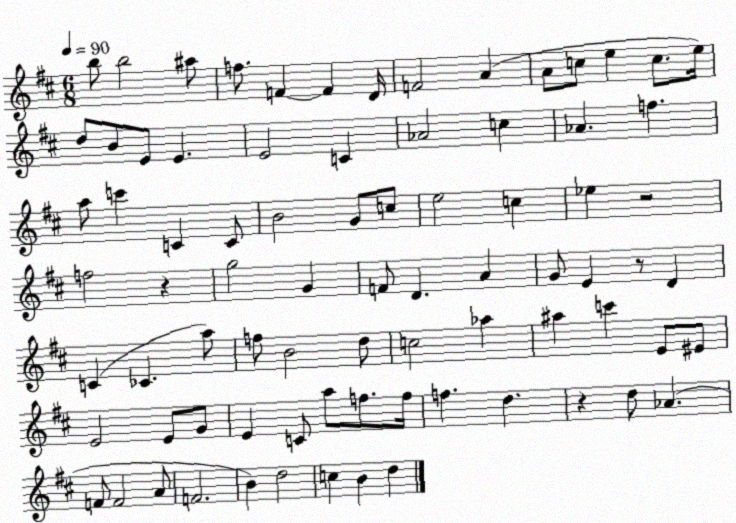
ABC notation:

X:1
T:
M:6/8
L:1/8
Q:1/4=90
K:D
b b4 ^a | =f3/2 =F2- =F2 D/2 | =F4 (A2 | A =c e2 =c3/2 e/2) |
d B E E3 | E4 =C2 | _A4 =c2 | _A3 =f3 |
a =c'2 =C2 =C | B4 G =c | e4 =c2 | _e2 z4 |
=f4 z2 | g4 G2 | =F D3 A2 | G E2 z D2 |
(=C2 _C3 a) | =f B4 d | =c4 _a2 | ^a2 =c'2 E ^E |
E4 E G | E2 =C a =f3/2 =f/2 | =f3 d3 | z2 d (_A3 |
=F =F4 A | =F6 | B2) d4 | =c2 B2 d2 |]